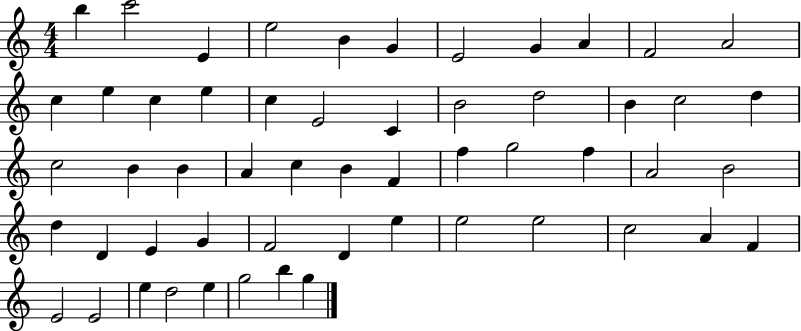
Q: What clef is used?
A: treble